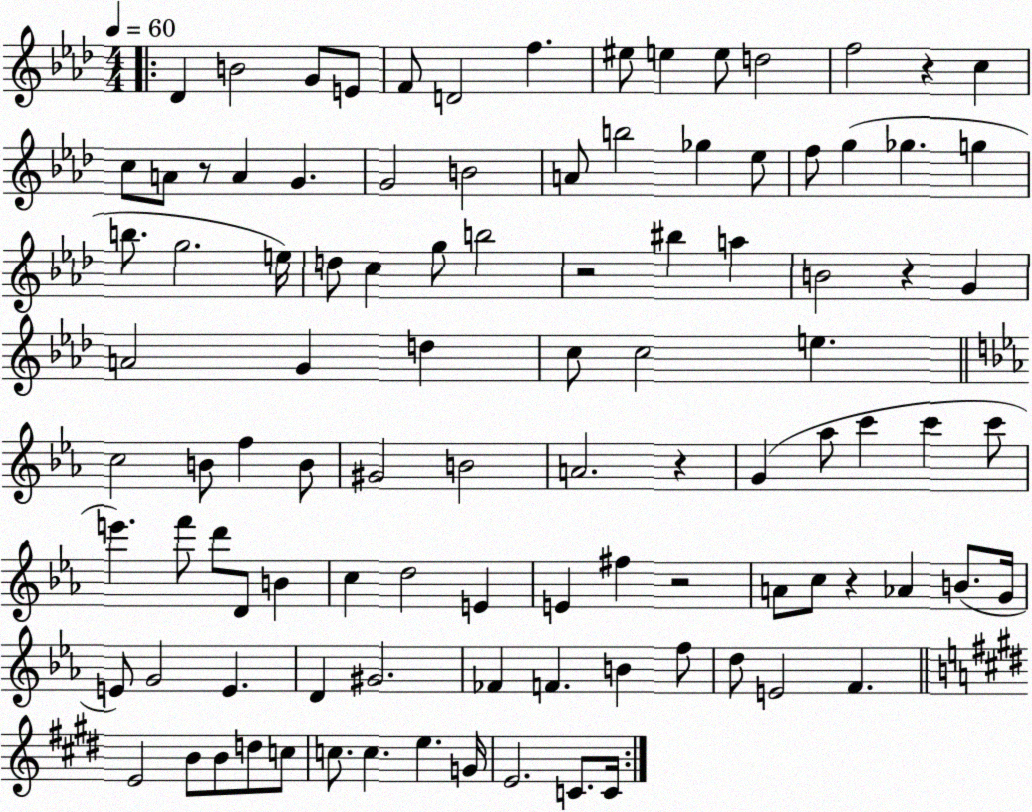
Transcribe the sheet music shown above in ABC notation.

X:1
T:
M:4/4
L:1/8
Q:1/4=60
K:Ab
|: D2 =B4 G =E | F =D4 f3 | ^e =e2 =e =d4 | f4 z2 c2 |
c =A z =A2 G3 | G4 =B4 | =A =b4 _g2 e | f (g2 _g3 =g2 |
=b3/2 g6 =e/2) | =d c2 g =b4 | z4 ^b2 =a2 | =B4 z2 G2 |
=A4 G2 =d2 | c c4 =e3 ||
K:Cm
c4 =B f2 =B | ^G4 =B4 | =A6 z2 | (G2 a c'2 c'2 c' |
=e'3) f' d' D =B2 | c2 d4 =E2 | =E2 ^f2 z4 | =A c z2 _A2 (=B3/2 G/2 |
=E) G4 =E3 | D2 ^G6 | _F2 =F3 =B2 =f | d =E4 F3 ||
K:E
E4 B B =d =c | =c3/2 =c3 e3 =G/2 | E6 =C3/2 =C/2 :|